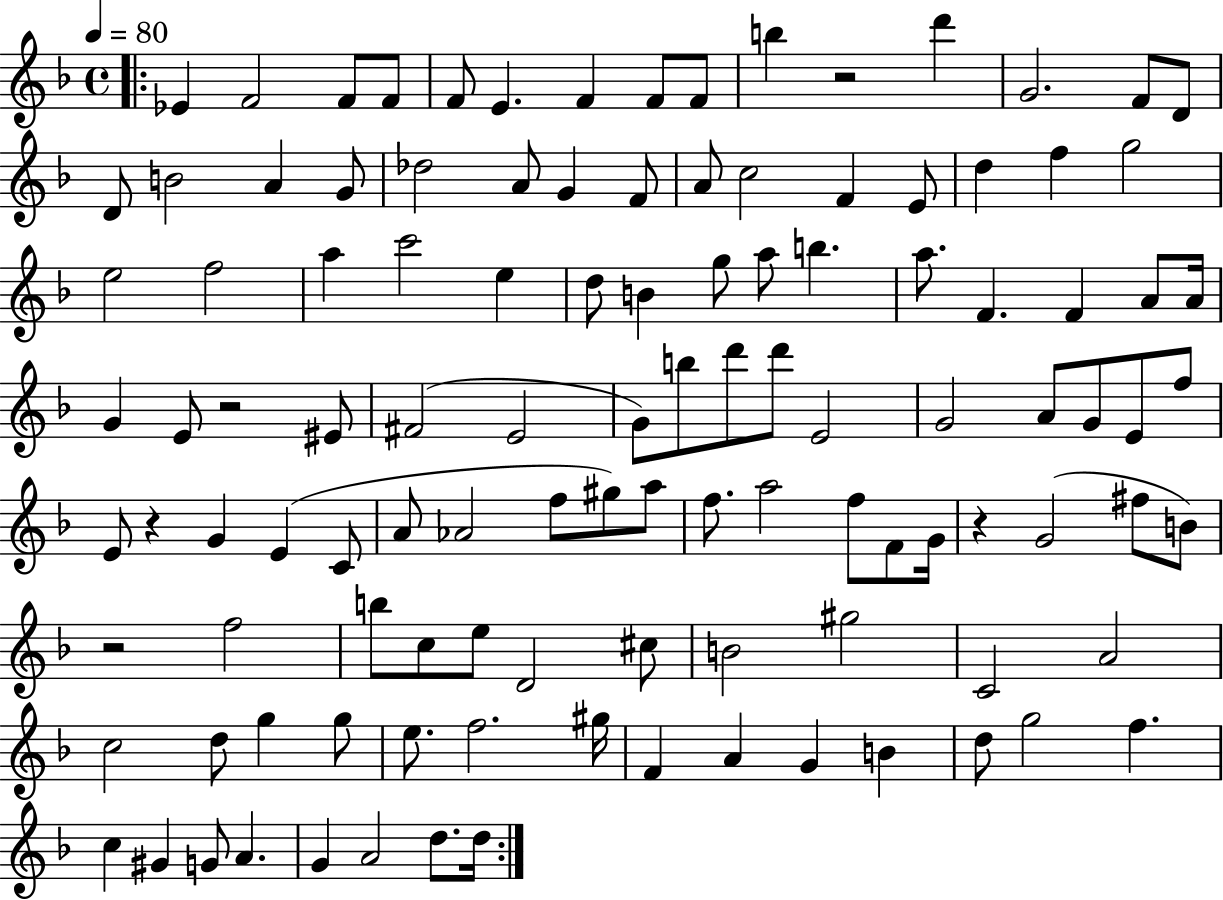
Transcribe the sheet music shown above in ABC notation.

X:1
T:
M:C
L:1/8
Q:1/4=80
K:F
|: _E2 F4 F F | F E3 F2 F F | =b2 z4 d'2 | G6 F D |
D =B4 A2 G | _d4 A G2 F | A c4 F2 E | d2 f2 g4 |
e4 f4 | a2 c'4 e2 | d =B2 g a =b3 | a3/2 F3 F2 A A/2 |
G2 E z4 ^E | (^F4 E4 | G) =b d' d' E4 | G4 A G E f |
E z2 G2 (E2 C | A _A4 f ^g) =a | f3/2 a4 f F G/2 | z2 (G4 ^f =B) |
z4 f4 | =b c e D4 ^c | =B4 ^g4 | C4 A4 |
c4 d g2 g | e3/2 f6 ^g/2 | F2 A2 G2 =B2 | d g4 f3 |
c2 ^G2 =G A3 | G2 A4 d3/2 d/2 :|